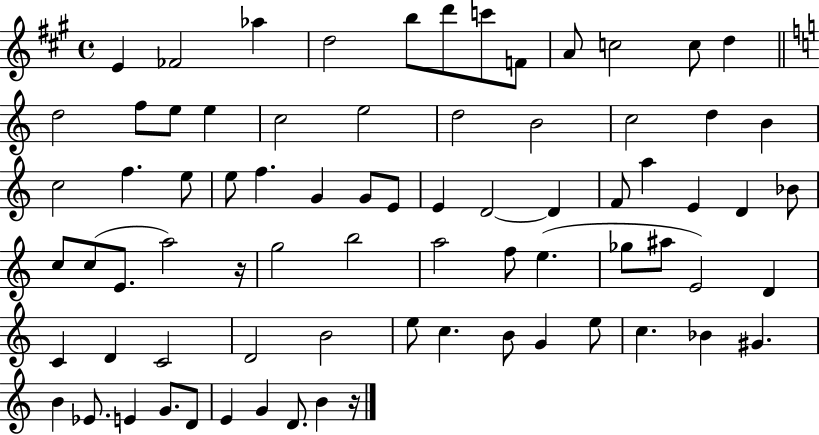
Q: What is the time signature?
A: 4/4